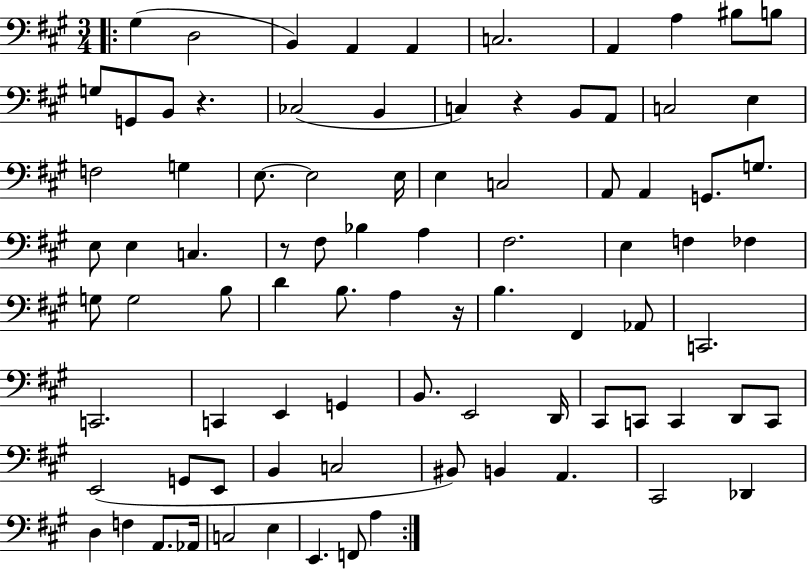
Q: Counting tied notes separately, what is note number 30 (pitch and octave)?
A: G2